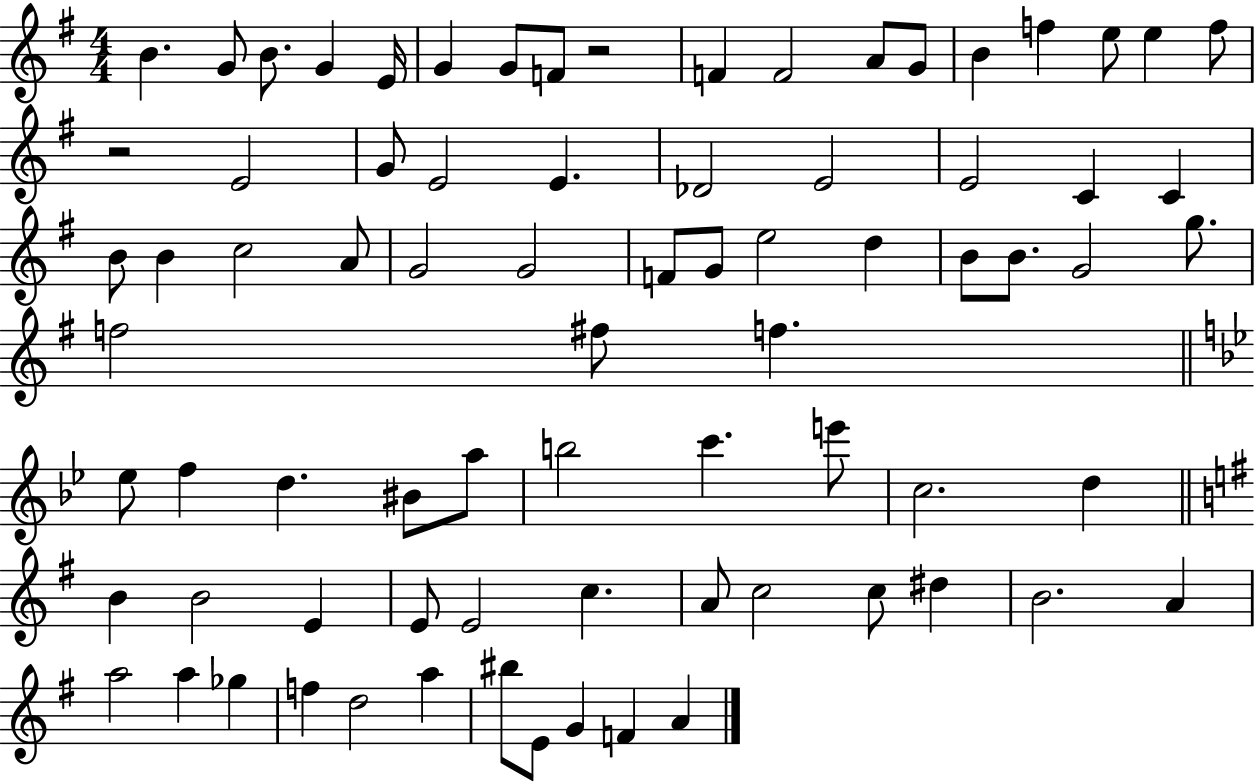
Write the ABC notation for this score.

X:1
T:
M:4/4
L:1/8
K:G
B3 G B3/2 G2 E/2 | G2 G =F z4 | =F2 =F4 A G | B2 =f2 e e2 =f |
z4 E4 | G E4 E3 | _D4 E4 | E4 C2 C2 |
B B2 c4 A | G4 G4 | =F G e4 d2 | B B3/2 G4 g3/2 |
=f4 ^f =f3 ||
K:Bb
e f2 d3 ^B a | =b4 c'3 =e' | c6 d2 ||
K:G
B2 B4 E2 | E E4 c3 | A c4 c ^d2 | B6 A2 |
a4 a2 _g2 | =f2 d4 a2 | ^b E G2 =F2 A2 |]